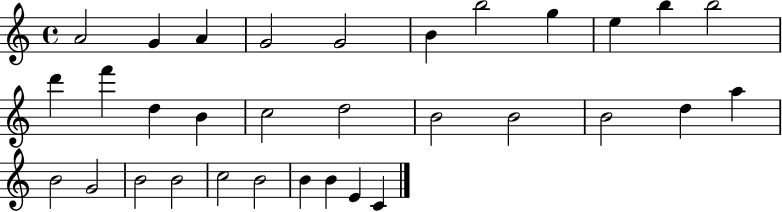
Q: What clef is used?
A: treble